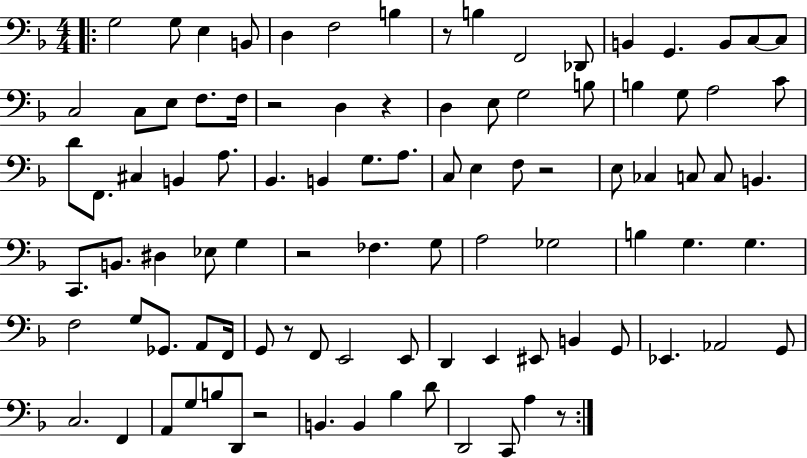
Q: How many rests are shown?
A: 8